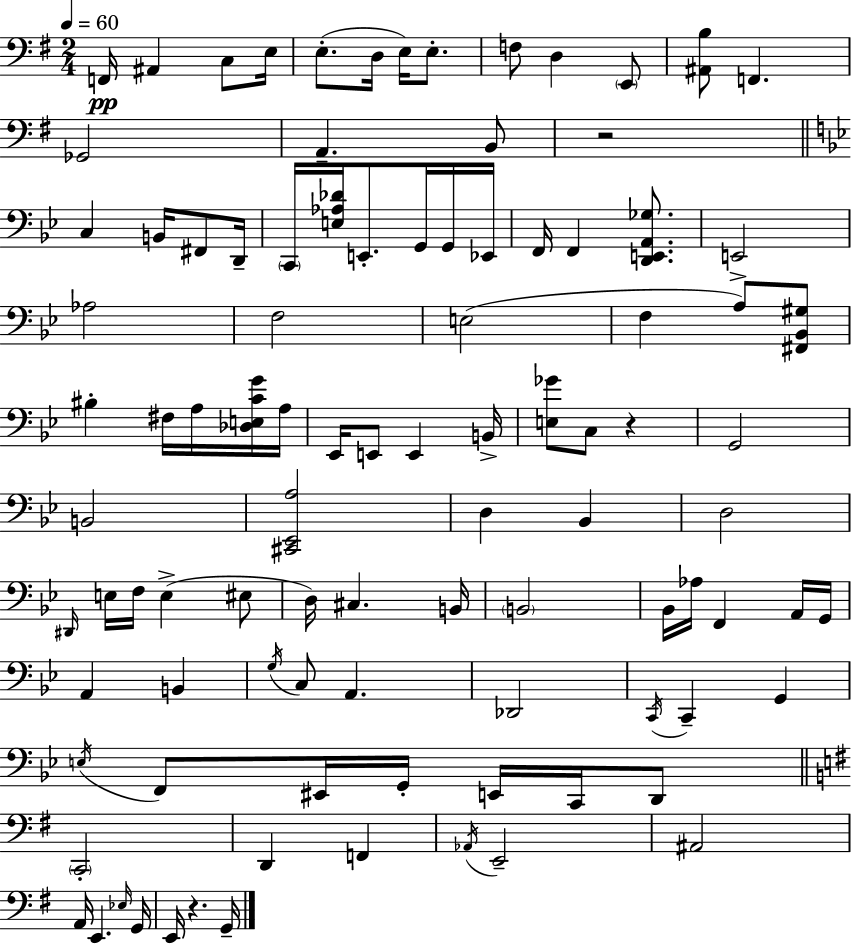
{
  \clef bass
  \numericTimeSignature
  \time 2/4
  \key e \minor
  \tempo 4 = 60
  f,16\pp ais,4 c8 e16 | e8.-.( d16 e16) e8.-. | f8 d4 \parenthesize e,8 | <ais, b>8 f,4. | \break ges,2 | a,4.-- b,8 | r2 | \bar "||" \break \key bes \major c4 b,16 fis,8 d,16-- | \parenthesize c,16 <e aes des'>16 e,8.-. g,16 g,16 ees,16 | f,16 f,4 <d, e, a, ges>8. | e,2-> | \break aes2 | f2 | e2( | f4 a8) <fis, bes, gis>8 | \break bis4-. fis16 a16 <des e c' g'>16 a16 | ees,16 e,8 e,4 b,16-> | <e ges'>8 c8 r4 | g,2 | \break b,2 | <cis, ees, a>2 | d4 bes,4 | d2 | \break \grace { dis,16 } e16 f16 e4->( eis8 | d16) cis4. b,16 | \parenthesize b,2 | bes,16 aes16 f,4 a,16 g,16 | \break a,4 b,4 | \acciaccatura { g16 } c8 a,4. | des,2 | \acciaccatura { c,16 } c,4-- g,4 | \break \acciaccatura { e16 } f,8 eis,16 g,16-. e,16 c,16 d,8 | \bar "||" \break \key g \major \parenthesize c,2-. | d,4 f,4 | \acciaccatura { aes,16 } e,2-- | ais,2 | \break a,16 e,4. \grace { ees16 } g,16 | e,16 r4. g,16-- | \bar "|."
}